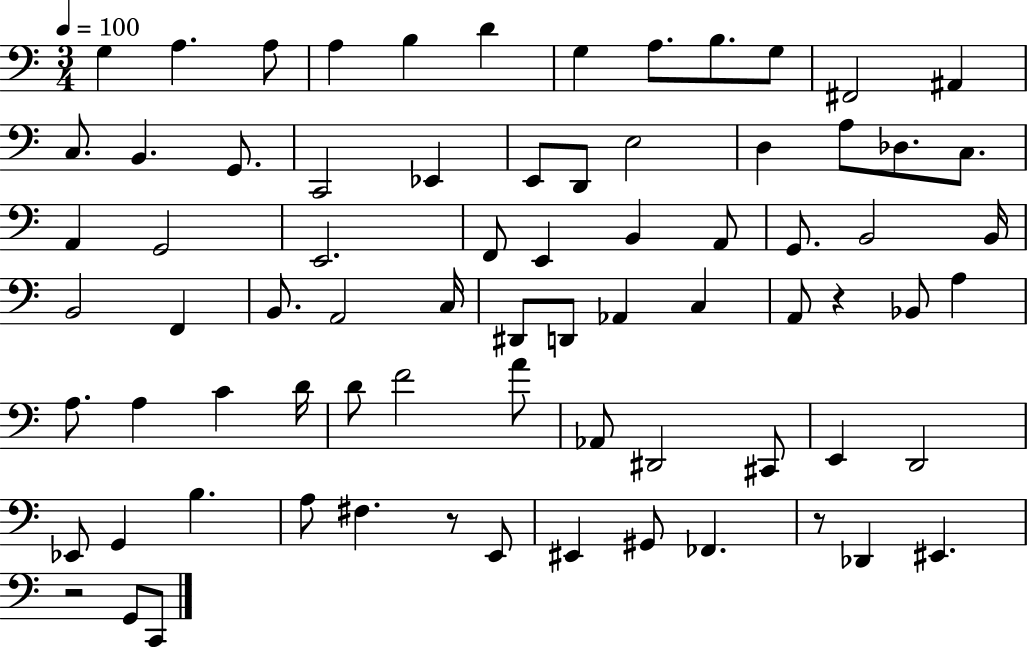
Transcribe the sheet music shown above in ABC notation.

X:1
T:
M:3/4
L:1/8
Q:1/4=100
K:C clef=bass
G,2 A,3 A, | A,2 B,2 D2 | G,2 A,3/2 B,3/2 G, | ^F,,4 ^A,,2 |
C,3/2 B,,3 G,,3/2 | C,,4 _E,,2 | E,, D,, E,4 | D,2 A, _D,3/2 C,3/2 |
A,,2 G,,4 | E,,6 | F,, E,,2 B,,2 A,, | G,,3/2 B,,4 B,,/2 |
B,,4 F,,2 | B,,3/2 A,,4 C,/2 | ^D,, =D,, _A,,2 C,2 | A,, z2 _B,, A,2 |
A,3/2 A,2 C2 D/2 | D F4 A | _A,, ^D,,4 ^C,, | E,,2 D,,4 |
_E,, G,,2 B,3 | A, ^F,3 z E,, | ^E,,2 ^G,, _F,,3 | z _D,,2 ^E,,3 |
z4 G,, C,, |]